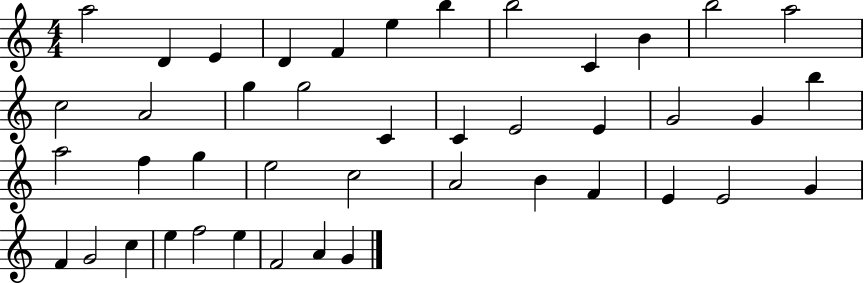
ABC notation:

X:1
T:
M:4/4
L:1/8
K:C
a4 D2 E2 | D2 F2 e2 b2 | b4 C2 B2 | b4 a4 |
c4 A4 | g2 g4 C2 | C2 E4 E2 | G4 G2 b2 |
a4 f2 g2 | e4 c4 | A4 B2 F2 | E2 E4 G2 |
F2 G4 c2 | e2 f4 e2 | F4 A2 G2 |]